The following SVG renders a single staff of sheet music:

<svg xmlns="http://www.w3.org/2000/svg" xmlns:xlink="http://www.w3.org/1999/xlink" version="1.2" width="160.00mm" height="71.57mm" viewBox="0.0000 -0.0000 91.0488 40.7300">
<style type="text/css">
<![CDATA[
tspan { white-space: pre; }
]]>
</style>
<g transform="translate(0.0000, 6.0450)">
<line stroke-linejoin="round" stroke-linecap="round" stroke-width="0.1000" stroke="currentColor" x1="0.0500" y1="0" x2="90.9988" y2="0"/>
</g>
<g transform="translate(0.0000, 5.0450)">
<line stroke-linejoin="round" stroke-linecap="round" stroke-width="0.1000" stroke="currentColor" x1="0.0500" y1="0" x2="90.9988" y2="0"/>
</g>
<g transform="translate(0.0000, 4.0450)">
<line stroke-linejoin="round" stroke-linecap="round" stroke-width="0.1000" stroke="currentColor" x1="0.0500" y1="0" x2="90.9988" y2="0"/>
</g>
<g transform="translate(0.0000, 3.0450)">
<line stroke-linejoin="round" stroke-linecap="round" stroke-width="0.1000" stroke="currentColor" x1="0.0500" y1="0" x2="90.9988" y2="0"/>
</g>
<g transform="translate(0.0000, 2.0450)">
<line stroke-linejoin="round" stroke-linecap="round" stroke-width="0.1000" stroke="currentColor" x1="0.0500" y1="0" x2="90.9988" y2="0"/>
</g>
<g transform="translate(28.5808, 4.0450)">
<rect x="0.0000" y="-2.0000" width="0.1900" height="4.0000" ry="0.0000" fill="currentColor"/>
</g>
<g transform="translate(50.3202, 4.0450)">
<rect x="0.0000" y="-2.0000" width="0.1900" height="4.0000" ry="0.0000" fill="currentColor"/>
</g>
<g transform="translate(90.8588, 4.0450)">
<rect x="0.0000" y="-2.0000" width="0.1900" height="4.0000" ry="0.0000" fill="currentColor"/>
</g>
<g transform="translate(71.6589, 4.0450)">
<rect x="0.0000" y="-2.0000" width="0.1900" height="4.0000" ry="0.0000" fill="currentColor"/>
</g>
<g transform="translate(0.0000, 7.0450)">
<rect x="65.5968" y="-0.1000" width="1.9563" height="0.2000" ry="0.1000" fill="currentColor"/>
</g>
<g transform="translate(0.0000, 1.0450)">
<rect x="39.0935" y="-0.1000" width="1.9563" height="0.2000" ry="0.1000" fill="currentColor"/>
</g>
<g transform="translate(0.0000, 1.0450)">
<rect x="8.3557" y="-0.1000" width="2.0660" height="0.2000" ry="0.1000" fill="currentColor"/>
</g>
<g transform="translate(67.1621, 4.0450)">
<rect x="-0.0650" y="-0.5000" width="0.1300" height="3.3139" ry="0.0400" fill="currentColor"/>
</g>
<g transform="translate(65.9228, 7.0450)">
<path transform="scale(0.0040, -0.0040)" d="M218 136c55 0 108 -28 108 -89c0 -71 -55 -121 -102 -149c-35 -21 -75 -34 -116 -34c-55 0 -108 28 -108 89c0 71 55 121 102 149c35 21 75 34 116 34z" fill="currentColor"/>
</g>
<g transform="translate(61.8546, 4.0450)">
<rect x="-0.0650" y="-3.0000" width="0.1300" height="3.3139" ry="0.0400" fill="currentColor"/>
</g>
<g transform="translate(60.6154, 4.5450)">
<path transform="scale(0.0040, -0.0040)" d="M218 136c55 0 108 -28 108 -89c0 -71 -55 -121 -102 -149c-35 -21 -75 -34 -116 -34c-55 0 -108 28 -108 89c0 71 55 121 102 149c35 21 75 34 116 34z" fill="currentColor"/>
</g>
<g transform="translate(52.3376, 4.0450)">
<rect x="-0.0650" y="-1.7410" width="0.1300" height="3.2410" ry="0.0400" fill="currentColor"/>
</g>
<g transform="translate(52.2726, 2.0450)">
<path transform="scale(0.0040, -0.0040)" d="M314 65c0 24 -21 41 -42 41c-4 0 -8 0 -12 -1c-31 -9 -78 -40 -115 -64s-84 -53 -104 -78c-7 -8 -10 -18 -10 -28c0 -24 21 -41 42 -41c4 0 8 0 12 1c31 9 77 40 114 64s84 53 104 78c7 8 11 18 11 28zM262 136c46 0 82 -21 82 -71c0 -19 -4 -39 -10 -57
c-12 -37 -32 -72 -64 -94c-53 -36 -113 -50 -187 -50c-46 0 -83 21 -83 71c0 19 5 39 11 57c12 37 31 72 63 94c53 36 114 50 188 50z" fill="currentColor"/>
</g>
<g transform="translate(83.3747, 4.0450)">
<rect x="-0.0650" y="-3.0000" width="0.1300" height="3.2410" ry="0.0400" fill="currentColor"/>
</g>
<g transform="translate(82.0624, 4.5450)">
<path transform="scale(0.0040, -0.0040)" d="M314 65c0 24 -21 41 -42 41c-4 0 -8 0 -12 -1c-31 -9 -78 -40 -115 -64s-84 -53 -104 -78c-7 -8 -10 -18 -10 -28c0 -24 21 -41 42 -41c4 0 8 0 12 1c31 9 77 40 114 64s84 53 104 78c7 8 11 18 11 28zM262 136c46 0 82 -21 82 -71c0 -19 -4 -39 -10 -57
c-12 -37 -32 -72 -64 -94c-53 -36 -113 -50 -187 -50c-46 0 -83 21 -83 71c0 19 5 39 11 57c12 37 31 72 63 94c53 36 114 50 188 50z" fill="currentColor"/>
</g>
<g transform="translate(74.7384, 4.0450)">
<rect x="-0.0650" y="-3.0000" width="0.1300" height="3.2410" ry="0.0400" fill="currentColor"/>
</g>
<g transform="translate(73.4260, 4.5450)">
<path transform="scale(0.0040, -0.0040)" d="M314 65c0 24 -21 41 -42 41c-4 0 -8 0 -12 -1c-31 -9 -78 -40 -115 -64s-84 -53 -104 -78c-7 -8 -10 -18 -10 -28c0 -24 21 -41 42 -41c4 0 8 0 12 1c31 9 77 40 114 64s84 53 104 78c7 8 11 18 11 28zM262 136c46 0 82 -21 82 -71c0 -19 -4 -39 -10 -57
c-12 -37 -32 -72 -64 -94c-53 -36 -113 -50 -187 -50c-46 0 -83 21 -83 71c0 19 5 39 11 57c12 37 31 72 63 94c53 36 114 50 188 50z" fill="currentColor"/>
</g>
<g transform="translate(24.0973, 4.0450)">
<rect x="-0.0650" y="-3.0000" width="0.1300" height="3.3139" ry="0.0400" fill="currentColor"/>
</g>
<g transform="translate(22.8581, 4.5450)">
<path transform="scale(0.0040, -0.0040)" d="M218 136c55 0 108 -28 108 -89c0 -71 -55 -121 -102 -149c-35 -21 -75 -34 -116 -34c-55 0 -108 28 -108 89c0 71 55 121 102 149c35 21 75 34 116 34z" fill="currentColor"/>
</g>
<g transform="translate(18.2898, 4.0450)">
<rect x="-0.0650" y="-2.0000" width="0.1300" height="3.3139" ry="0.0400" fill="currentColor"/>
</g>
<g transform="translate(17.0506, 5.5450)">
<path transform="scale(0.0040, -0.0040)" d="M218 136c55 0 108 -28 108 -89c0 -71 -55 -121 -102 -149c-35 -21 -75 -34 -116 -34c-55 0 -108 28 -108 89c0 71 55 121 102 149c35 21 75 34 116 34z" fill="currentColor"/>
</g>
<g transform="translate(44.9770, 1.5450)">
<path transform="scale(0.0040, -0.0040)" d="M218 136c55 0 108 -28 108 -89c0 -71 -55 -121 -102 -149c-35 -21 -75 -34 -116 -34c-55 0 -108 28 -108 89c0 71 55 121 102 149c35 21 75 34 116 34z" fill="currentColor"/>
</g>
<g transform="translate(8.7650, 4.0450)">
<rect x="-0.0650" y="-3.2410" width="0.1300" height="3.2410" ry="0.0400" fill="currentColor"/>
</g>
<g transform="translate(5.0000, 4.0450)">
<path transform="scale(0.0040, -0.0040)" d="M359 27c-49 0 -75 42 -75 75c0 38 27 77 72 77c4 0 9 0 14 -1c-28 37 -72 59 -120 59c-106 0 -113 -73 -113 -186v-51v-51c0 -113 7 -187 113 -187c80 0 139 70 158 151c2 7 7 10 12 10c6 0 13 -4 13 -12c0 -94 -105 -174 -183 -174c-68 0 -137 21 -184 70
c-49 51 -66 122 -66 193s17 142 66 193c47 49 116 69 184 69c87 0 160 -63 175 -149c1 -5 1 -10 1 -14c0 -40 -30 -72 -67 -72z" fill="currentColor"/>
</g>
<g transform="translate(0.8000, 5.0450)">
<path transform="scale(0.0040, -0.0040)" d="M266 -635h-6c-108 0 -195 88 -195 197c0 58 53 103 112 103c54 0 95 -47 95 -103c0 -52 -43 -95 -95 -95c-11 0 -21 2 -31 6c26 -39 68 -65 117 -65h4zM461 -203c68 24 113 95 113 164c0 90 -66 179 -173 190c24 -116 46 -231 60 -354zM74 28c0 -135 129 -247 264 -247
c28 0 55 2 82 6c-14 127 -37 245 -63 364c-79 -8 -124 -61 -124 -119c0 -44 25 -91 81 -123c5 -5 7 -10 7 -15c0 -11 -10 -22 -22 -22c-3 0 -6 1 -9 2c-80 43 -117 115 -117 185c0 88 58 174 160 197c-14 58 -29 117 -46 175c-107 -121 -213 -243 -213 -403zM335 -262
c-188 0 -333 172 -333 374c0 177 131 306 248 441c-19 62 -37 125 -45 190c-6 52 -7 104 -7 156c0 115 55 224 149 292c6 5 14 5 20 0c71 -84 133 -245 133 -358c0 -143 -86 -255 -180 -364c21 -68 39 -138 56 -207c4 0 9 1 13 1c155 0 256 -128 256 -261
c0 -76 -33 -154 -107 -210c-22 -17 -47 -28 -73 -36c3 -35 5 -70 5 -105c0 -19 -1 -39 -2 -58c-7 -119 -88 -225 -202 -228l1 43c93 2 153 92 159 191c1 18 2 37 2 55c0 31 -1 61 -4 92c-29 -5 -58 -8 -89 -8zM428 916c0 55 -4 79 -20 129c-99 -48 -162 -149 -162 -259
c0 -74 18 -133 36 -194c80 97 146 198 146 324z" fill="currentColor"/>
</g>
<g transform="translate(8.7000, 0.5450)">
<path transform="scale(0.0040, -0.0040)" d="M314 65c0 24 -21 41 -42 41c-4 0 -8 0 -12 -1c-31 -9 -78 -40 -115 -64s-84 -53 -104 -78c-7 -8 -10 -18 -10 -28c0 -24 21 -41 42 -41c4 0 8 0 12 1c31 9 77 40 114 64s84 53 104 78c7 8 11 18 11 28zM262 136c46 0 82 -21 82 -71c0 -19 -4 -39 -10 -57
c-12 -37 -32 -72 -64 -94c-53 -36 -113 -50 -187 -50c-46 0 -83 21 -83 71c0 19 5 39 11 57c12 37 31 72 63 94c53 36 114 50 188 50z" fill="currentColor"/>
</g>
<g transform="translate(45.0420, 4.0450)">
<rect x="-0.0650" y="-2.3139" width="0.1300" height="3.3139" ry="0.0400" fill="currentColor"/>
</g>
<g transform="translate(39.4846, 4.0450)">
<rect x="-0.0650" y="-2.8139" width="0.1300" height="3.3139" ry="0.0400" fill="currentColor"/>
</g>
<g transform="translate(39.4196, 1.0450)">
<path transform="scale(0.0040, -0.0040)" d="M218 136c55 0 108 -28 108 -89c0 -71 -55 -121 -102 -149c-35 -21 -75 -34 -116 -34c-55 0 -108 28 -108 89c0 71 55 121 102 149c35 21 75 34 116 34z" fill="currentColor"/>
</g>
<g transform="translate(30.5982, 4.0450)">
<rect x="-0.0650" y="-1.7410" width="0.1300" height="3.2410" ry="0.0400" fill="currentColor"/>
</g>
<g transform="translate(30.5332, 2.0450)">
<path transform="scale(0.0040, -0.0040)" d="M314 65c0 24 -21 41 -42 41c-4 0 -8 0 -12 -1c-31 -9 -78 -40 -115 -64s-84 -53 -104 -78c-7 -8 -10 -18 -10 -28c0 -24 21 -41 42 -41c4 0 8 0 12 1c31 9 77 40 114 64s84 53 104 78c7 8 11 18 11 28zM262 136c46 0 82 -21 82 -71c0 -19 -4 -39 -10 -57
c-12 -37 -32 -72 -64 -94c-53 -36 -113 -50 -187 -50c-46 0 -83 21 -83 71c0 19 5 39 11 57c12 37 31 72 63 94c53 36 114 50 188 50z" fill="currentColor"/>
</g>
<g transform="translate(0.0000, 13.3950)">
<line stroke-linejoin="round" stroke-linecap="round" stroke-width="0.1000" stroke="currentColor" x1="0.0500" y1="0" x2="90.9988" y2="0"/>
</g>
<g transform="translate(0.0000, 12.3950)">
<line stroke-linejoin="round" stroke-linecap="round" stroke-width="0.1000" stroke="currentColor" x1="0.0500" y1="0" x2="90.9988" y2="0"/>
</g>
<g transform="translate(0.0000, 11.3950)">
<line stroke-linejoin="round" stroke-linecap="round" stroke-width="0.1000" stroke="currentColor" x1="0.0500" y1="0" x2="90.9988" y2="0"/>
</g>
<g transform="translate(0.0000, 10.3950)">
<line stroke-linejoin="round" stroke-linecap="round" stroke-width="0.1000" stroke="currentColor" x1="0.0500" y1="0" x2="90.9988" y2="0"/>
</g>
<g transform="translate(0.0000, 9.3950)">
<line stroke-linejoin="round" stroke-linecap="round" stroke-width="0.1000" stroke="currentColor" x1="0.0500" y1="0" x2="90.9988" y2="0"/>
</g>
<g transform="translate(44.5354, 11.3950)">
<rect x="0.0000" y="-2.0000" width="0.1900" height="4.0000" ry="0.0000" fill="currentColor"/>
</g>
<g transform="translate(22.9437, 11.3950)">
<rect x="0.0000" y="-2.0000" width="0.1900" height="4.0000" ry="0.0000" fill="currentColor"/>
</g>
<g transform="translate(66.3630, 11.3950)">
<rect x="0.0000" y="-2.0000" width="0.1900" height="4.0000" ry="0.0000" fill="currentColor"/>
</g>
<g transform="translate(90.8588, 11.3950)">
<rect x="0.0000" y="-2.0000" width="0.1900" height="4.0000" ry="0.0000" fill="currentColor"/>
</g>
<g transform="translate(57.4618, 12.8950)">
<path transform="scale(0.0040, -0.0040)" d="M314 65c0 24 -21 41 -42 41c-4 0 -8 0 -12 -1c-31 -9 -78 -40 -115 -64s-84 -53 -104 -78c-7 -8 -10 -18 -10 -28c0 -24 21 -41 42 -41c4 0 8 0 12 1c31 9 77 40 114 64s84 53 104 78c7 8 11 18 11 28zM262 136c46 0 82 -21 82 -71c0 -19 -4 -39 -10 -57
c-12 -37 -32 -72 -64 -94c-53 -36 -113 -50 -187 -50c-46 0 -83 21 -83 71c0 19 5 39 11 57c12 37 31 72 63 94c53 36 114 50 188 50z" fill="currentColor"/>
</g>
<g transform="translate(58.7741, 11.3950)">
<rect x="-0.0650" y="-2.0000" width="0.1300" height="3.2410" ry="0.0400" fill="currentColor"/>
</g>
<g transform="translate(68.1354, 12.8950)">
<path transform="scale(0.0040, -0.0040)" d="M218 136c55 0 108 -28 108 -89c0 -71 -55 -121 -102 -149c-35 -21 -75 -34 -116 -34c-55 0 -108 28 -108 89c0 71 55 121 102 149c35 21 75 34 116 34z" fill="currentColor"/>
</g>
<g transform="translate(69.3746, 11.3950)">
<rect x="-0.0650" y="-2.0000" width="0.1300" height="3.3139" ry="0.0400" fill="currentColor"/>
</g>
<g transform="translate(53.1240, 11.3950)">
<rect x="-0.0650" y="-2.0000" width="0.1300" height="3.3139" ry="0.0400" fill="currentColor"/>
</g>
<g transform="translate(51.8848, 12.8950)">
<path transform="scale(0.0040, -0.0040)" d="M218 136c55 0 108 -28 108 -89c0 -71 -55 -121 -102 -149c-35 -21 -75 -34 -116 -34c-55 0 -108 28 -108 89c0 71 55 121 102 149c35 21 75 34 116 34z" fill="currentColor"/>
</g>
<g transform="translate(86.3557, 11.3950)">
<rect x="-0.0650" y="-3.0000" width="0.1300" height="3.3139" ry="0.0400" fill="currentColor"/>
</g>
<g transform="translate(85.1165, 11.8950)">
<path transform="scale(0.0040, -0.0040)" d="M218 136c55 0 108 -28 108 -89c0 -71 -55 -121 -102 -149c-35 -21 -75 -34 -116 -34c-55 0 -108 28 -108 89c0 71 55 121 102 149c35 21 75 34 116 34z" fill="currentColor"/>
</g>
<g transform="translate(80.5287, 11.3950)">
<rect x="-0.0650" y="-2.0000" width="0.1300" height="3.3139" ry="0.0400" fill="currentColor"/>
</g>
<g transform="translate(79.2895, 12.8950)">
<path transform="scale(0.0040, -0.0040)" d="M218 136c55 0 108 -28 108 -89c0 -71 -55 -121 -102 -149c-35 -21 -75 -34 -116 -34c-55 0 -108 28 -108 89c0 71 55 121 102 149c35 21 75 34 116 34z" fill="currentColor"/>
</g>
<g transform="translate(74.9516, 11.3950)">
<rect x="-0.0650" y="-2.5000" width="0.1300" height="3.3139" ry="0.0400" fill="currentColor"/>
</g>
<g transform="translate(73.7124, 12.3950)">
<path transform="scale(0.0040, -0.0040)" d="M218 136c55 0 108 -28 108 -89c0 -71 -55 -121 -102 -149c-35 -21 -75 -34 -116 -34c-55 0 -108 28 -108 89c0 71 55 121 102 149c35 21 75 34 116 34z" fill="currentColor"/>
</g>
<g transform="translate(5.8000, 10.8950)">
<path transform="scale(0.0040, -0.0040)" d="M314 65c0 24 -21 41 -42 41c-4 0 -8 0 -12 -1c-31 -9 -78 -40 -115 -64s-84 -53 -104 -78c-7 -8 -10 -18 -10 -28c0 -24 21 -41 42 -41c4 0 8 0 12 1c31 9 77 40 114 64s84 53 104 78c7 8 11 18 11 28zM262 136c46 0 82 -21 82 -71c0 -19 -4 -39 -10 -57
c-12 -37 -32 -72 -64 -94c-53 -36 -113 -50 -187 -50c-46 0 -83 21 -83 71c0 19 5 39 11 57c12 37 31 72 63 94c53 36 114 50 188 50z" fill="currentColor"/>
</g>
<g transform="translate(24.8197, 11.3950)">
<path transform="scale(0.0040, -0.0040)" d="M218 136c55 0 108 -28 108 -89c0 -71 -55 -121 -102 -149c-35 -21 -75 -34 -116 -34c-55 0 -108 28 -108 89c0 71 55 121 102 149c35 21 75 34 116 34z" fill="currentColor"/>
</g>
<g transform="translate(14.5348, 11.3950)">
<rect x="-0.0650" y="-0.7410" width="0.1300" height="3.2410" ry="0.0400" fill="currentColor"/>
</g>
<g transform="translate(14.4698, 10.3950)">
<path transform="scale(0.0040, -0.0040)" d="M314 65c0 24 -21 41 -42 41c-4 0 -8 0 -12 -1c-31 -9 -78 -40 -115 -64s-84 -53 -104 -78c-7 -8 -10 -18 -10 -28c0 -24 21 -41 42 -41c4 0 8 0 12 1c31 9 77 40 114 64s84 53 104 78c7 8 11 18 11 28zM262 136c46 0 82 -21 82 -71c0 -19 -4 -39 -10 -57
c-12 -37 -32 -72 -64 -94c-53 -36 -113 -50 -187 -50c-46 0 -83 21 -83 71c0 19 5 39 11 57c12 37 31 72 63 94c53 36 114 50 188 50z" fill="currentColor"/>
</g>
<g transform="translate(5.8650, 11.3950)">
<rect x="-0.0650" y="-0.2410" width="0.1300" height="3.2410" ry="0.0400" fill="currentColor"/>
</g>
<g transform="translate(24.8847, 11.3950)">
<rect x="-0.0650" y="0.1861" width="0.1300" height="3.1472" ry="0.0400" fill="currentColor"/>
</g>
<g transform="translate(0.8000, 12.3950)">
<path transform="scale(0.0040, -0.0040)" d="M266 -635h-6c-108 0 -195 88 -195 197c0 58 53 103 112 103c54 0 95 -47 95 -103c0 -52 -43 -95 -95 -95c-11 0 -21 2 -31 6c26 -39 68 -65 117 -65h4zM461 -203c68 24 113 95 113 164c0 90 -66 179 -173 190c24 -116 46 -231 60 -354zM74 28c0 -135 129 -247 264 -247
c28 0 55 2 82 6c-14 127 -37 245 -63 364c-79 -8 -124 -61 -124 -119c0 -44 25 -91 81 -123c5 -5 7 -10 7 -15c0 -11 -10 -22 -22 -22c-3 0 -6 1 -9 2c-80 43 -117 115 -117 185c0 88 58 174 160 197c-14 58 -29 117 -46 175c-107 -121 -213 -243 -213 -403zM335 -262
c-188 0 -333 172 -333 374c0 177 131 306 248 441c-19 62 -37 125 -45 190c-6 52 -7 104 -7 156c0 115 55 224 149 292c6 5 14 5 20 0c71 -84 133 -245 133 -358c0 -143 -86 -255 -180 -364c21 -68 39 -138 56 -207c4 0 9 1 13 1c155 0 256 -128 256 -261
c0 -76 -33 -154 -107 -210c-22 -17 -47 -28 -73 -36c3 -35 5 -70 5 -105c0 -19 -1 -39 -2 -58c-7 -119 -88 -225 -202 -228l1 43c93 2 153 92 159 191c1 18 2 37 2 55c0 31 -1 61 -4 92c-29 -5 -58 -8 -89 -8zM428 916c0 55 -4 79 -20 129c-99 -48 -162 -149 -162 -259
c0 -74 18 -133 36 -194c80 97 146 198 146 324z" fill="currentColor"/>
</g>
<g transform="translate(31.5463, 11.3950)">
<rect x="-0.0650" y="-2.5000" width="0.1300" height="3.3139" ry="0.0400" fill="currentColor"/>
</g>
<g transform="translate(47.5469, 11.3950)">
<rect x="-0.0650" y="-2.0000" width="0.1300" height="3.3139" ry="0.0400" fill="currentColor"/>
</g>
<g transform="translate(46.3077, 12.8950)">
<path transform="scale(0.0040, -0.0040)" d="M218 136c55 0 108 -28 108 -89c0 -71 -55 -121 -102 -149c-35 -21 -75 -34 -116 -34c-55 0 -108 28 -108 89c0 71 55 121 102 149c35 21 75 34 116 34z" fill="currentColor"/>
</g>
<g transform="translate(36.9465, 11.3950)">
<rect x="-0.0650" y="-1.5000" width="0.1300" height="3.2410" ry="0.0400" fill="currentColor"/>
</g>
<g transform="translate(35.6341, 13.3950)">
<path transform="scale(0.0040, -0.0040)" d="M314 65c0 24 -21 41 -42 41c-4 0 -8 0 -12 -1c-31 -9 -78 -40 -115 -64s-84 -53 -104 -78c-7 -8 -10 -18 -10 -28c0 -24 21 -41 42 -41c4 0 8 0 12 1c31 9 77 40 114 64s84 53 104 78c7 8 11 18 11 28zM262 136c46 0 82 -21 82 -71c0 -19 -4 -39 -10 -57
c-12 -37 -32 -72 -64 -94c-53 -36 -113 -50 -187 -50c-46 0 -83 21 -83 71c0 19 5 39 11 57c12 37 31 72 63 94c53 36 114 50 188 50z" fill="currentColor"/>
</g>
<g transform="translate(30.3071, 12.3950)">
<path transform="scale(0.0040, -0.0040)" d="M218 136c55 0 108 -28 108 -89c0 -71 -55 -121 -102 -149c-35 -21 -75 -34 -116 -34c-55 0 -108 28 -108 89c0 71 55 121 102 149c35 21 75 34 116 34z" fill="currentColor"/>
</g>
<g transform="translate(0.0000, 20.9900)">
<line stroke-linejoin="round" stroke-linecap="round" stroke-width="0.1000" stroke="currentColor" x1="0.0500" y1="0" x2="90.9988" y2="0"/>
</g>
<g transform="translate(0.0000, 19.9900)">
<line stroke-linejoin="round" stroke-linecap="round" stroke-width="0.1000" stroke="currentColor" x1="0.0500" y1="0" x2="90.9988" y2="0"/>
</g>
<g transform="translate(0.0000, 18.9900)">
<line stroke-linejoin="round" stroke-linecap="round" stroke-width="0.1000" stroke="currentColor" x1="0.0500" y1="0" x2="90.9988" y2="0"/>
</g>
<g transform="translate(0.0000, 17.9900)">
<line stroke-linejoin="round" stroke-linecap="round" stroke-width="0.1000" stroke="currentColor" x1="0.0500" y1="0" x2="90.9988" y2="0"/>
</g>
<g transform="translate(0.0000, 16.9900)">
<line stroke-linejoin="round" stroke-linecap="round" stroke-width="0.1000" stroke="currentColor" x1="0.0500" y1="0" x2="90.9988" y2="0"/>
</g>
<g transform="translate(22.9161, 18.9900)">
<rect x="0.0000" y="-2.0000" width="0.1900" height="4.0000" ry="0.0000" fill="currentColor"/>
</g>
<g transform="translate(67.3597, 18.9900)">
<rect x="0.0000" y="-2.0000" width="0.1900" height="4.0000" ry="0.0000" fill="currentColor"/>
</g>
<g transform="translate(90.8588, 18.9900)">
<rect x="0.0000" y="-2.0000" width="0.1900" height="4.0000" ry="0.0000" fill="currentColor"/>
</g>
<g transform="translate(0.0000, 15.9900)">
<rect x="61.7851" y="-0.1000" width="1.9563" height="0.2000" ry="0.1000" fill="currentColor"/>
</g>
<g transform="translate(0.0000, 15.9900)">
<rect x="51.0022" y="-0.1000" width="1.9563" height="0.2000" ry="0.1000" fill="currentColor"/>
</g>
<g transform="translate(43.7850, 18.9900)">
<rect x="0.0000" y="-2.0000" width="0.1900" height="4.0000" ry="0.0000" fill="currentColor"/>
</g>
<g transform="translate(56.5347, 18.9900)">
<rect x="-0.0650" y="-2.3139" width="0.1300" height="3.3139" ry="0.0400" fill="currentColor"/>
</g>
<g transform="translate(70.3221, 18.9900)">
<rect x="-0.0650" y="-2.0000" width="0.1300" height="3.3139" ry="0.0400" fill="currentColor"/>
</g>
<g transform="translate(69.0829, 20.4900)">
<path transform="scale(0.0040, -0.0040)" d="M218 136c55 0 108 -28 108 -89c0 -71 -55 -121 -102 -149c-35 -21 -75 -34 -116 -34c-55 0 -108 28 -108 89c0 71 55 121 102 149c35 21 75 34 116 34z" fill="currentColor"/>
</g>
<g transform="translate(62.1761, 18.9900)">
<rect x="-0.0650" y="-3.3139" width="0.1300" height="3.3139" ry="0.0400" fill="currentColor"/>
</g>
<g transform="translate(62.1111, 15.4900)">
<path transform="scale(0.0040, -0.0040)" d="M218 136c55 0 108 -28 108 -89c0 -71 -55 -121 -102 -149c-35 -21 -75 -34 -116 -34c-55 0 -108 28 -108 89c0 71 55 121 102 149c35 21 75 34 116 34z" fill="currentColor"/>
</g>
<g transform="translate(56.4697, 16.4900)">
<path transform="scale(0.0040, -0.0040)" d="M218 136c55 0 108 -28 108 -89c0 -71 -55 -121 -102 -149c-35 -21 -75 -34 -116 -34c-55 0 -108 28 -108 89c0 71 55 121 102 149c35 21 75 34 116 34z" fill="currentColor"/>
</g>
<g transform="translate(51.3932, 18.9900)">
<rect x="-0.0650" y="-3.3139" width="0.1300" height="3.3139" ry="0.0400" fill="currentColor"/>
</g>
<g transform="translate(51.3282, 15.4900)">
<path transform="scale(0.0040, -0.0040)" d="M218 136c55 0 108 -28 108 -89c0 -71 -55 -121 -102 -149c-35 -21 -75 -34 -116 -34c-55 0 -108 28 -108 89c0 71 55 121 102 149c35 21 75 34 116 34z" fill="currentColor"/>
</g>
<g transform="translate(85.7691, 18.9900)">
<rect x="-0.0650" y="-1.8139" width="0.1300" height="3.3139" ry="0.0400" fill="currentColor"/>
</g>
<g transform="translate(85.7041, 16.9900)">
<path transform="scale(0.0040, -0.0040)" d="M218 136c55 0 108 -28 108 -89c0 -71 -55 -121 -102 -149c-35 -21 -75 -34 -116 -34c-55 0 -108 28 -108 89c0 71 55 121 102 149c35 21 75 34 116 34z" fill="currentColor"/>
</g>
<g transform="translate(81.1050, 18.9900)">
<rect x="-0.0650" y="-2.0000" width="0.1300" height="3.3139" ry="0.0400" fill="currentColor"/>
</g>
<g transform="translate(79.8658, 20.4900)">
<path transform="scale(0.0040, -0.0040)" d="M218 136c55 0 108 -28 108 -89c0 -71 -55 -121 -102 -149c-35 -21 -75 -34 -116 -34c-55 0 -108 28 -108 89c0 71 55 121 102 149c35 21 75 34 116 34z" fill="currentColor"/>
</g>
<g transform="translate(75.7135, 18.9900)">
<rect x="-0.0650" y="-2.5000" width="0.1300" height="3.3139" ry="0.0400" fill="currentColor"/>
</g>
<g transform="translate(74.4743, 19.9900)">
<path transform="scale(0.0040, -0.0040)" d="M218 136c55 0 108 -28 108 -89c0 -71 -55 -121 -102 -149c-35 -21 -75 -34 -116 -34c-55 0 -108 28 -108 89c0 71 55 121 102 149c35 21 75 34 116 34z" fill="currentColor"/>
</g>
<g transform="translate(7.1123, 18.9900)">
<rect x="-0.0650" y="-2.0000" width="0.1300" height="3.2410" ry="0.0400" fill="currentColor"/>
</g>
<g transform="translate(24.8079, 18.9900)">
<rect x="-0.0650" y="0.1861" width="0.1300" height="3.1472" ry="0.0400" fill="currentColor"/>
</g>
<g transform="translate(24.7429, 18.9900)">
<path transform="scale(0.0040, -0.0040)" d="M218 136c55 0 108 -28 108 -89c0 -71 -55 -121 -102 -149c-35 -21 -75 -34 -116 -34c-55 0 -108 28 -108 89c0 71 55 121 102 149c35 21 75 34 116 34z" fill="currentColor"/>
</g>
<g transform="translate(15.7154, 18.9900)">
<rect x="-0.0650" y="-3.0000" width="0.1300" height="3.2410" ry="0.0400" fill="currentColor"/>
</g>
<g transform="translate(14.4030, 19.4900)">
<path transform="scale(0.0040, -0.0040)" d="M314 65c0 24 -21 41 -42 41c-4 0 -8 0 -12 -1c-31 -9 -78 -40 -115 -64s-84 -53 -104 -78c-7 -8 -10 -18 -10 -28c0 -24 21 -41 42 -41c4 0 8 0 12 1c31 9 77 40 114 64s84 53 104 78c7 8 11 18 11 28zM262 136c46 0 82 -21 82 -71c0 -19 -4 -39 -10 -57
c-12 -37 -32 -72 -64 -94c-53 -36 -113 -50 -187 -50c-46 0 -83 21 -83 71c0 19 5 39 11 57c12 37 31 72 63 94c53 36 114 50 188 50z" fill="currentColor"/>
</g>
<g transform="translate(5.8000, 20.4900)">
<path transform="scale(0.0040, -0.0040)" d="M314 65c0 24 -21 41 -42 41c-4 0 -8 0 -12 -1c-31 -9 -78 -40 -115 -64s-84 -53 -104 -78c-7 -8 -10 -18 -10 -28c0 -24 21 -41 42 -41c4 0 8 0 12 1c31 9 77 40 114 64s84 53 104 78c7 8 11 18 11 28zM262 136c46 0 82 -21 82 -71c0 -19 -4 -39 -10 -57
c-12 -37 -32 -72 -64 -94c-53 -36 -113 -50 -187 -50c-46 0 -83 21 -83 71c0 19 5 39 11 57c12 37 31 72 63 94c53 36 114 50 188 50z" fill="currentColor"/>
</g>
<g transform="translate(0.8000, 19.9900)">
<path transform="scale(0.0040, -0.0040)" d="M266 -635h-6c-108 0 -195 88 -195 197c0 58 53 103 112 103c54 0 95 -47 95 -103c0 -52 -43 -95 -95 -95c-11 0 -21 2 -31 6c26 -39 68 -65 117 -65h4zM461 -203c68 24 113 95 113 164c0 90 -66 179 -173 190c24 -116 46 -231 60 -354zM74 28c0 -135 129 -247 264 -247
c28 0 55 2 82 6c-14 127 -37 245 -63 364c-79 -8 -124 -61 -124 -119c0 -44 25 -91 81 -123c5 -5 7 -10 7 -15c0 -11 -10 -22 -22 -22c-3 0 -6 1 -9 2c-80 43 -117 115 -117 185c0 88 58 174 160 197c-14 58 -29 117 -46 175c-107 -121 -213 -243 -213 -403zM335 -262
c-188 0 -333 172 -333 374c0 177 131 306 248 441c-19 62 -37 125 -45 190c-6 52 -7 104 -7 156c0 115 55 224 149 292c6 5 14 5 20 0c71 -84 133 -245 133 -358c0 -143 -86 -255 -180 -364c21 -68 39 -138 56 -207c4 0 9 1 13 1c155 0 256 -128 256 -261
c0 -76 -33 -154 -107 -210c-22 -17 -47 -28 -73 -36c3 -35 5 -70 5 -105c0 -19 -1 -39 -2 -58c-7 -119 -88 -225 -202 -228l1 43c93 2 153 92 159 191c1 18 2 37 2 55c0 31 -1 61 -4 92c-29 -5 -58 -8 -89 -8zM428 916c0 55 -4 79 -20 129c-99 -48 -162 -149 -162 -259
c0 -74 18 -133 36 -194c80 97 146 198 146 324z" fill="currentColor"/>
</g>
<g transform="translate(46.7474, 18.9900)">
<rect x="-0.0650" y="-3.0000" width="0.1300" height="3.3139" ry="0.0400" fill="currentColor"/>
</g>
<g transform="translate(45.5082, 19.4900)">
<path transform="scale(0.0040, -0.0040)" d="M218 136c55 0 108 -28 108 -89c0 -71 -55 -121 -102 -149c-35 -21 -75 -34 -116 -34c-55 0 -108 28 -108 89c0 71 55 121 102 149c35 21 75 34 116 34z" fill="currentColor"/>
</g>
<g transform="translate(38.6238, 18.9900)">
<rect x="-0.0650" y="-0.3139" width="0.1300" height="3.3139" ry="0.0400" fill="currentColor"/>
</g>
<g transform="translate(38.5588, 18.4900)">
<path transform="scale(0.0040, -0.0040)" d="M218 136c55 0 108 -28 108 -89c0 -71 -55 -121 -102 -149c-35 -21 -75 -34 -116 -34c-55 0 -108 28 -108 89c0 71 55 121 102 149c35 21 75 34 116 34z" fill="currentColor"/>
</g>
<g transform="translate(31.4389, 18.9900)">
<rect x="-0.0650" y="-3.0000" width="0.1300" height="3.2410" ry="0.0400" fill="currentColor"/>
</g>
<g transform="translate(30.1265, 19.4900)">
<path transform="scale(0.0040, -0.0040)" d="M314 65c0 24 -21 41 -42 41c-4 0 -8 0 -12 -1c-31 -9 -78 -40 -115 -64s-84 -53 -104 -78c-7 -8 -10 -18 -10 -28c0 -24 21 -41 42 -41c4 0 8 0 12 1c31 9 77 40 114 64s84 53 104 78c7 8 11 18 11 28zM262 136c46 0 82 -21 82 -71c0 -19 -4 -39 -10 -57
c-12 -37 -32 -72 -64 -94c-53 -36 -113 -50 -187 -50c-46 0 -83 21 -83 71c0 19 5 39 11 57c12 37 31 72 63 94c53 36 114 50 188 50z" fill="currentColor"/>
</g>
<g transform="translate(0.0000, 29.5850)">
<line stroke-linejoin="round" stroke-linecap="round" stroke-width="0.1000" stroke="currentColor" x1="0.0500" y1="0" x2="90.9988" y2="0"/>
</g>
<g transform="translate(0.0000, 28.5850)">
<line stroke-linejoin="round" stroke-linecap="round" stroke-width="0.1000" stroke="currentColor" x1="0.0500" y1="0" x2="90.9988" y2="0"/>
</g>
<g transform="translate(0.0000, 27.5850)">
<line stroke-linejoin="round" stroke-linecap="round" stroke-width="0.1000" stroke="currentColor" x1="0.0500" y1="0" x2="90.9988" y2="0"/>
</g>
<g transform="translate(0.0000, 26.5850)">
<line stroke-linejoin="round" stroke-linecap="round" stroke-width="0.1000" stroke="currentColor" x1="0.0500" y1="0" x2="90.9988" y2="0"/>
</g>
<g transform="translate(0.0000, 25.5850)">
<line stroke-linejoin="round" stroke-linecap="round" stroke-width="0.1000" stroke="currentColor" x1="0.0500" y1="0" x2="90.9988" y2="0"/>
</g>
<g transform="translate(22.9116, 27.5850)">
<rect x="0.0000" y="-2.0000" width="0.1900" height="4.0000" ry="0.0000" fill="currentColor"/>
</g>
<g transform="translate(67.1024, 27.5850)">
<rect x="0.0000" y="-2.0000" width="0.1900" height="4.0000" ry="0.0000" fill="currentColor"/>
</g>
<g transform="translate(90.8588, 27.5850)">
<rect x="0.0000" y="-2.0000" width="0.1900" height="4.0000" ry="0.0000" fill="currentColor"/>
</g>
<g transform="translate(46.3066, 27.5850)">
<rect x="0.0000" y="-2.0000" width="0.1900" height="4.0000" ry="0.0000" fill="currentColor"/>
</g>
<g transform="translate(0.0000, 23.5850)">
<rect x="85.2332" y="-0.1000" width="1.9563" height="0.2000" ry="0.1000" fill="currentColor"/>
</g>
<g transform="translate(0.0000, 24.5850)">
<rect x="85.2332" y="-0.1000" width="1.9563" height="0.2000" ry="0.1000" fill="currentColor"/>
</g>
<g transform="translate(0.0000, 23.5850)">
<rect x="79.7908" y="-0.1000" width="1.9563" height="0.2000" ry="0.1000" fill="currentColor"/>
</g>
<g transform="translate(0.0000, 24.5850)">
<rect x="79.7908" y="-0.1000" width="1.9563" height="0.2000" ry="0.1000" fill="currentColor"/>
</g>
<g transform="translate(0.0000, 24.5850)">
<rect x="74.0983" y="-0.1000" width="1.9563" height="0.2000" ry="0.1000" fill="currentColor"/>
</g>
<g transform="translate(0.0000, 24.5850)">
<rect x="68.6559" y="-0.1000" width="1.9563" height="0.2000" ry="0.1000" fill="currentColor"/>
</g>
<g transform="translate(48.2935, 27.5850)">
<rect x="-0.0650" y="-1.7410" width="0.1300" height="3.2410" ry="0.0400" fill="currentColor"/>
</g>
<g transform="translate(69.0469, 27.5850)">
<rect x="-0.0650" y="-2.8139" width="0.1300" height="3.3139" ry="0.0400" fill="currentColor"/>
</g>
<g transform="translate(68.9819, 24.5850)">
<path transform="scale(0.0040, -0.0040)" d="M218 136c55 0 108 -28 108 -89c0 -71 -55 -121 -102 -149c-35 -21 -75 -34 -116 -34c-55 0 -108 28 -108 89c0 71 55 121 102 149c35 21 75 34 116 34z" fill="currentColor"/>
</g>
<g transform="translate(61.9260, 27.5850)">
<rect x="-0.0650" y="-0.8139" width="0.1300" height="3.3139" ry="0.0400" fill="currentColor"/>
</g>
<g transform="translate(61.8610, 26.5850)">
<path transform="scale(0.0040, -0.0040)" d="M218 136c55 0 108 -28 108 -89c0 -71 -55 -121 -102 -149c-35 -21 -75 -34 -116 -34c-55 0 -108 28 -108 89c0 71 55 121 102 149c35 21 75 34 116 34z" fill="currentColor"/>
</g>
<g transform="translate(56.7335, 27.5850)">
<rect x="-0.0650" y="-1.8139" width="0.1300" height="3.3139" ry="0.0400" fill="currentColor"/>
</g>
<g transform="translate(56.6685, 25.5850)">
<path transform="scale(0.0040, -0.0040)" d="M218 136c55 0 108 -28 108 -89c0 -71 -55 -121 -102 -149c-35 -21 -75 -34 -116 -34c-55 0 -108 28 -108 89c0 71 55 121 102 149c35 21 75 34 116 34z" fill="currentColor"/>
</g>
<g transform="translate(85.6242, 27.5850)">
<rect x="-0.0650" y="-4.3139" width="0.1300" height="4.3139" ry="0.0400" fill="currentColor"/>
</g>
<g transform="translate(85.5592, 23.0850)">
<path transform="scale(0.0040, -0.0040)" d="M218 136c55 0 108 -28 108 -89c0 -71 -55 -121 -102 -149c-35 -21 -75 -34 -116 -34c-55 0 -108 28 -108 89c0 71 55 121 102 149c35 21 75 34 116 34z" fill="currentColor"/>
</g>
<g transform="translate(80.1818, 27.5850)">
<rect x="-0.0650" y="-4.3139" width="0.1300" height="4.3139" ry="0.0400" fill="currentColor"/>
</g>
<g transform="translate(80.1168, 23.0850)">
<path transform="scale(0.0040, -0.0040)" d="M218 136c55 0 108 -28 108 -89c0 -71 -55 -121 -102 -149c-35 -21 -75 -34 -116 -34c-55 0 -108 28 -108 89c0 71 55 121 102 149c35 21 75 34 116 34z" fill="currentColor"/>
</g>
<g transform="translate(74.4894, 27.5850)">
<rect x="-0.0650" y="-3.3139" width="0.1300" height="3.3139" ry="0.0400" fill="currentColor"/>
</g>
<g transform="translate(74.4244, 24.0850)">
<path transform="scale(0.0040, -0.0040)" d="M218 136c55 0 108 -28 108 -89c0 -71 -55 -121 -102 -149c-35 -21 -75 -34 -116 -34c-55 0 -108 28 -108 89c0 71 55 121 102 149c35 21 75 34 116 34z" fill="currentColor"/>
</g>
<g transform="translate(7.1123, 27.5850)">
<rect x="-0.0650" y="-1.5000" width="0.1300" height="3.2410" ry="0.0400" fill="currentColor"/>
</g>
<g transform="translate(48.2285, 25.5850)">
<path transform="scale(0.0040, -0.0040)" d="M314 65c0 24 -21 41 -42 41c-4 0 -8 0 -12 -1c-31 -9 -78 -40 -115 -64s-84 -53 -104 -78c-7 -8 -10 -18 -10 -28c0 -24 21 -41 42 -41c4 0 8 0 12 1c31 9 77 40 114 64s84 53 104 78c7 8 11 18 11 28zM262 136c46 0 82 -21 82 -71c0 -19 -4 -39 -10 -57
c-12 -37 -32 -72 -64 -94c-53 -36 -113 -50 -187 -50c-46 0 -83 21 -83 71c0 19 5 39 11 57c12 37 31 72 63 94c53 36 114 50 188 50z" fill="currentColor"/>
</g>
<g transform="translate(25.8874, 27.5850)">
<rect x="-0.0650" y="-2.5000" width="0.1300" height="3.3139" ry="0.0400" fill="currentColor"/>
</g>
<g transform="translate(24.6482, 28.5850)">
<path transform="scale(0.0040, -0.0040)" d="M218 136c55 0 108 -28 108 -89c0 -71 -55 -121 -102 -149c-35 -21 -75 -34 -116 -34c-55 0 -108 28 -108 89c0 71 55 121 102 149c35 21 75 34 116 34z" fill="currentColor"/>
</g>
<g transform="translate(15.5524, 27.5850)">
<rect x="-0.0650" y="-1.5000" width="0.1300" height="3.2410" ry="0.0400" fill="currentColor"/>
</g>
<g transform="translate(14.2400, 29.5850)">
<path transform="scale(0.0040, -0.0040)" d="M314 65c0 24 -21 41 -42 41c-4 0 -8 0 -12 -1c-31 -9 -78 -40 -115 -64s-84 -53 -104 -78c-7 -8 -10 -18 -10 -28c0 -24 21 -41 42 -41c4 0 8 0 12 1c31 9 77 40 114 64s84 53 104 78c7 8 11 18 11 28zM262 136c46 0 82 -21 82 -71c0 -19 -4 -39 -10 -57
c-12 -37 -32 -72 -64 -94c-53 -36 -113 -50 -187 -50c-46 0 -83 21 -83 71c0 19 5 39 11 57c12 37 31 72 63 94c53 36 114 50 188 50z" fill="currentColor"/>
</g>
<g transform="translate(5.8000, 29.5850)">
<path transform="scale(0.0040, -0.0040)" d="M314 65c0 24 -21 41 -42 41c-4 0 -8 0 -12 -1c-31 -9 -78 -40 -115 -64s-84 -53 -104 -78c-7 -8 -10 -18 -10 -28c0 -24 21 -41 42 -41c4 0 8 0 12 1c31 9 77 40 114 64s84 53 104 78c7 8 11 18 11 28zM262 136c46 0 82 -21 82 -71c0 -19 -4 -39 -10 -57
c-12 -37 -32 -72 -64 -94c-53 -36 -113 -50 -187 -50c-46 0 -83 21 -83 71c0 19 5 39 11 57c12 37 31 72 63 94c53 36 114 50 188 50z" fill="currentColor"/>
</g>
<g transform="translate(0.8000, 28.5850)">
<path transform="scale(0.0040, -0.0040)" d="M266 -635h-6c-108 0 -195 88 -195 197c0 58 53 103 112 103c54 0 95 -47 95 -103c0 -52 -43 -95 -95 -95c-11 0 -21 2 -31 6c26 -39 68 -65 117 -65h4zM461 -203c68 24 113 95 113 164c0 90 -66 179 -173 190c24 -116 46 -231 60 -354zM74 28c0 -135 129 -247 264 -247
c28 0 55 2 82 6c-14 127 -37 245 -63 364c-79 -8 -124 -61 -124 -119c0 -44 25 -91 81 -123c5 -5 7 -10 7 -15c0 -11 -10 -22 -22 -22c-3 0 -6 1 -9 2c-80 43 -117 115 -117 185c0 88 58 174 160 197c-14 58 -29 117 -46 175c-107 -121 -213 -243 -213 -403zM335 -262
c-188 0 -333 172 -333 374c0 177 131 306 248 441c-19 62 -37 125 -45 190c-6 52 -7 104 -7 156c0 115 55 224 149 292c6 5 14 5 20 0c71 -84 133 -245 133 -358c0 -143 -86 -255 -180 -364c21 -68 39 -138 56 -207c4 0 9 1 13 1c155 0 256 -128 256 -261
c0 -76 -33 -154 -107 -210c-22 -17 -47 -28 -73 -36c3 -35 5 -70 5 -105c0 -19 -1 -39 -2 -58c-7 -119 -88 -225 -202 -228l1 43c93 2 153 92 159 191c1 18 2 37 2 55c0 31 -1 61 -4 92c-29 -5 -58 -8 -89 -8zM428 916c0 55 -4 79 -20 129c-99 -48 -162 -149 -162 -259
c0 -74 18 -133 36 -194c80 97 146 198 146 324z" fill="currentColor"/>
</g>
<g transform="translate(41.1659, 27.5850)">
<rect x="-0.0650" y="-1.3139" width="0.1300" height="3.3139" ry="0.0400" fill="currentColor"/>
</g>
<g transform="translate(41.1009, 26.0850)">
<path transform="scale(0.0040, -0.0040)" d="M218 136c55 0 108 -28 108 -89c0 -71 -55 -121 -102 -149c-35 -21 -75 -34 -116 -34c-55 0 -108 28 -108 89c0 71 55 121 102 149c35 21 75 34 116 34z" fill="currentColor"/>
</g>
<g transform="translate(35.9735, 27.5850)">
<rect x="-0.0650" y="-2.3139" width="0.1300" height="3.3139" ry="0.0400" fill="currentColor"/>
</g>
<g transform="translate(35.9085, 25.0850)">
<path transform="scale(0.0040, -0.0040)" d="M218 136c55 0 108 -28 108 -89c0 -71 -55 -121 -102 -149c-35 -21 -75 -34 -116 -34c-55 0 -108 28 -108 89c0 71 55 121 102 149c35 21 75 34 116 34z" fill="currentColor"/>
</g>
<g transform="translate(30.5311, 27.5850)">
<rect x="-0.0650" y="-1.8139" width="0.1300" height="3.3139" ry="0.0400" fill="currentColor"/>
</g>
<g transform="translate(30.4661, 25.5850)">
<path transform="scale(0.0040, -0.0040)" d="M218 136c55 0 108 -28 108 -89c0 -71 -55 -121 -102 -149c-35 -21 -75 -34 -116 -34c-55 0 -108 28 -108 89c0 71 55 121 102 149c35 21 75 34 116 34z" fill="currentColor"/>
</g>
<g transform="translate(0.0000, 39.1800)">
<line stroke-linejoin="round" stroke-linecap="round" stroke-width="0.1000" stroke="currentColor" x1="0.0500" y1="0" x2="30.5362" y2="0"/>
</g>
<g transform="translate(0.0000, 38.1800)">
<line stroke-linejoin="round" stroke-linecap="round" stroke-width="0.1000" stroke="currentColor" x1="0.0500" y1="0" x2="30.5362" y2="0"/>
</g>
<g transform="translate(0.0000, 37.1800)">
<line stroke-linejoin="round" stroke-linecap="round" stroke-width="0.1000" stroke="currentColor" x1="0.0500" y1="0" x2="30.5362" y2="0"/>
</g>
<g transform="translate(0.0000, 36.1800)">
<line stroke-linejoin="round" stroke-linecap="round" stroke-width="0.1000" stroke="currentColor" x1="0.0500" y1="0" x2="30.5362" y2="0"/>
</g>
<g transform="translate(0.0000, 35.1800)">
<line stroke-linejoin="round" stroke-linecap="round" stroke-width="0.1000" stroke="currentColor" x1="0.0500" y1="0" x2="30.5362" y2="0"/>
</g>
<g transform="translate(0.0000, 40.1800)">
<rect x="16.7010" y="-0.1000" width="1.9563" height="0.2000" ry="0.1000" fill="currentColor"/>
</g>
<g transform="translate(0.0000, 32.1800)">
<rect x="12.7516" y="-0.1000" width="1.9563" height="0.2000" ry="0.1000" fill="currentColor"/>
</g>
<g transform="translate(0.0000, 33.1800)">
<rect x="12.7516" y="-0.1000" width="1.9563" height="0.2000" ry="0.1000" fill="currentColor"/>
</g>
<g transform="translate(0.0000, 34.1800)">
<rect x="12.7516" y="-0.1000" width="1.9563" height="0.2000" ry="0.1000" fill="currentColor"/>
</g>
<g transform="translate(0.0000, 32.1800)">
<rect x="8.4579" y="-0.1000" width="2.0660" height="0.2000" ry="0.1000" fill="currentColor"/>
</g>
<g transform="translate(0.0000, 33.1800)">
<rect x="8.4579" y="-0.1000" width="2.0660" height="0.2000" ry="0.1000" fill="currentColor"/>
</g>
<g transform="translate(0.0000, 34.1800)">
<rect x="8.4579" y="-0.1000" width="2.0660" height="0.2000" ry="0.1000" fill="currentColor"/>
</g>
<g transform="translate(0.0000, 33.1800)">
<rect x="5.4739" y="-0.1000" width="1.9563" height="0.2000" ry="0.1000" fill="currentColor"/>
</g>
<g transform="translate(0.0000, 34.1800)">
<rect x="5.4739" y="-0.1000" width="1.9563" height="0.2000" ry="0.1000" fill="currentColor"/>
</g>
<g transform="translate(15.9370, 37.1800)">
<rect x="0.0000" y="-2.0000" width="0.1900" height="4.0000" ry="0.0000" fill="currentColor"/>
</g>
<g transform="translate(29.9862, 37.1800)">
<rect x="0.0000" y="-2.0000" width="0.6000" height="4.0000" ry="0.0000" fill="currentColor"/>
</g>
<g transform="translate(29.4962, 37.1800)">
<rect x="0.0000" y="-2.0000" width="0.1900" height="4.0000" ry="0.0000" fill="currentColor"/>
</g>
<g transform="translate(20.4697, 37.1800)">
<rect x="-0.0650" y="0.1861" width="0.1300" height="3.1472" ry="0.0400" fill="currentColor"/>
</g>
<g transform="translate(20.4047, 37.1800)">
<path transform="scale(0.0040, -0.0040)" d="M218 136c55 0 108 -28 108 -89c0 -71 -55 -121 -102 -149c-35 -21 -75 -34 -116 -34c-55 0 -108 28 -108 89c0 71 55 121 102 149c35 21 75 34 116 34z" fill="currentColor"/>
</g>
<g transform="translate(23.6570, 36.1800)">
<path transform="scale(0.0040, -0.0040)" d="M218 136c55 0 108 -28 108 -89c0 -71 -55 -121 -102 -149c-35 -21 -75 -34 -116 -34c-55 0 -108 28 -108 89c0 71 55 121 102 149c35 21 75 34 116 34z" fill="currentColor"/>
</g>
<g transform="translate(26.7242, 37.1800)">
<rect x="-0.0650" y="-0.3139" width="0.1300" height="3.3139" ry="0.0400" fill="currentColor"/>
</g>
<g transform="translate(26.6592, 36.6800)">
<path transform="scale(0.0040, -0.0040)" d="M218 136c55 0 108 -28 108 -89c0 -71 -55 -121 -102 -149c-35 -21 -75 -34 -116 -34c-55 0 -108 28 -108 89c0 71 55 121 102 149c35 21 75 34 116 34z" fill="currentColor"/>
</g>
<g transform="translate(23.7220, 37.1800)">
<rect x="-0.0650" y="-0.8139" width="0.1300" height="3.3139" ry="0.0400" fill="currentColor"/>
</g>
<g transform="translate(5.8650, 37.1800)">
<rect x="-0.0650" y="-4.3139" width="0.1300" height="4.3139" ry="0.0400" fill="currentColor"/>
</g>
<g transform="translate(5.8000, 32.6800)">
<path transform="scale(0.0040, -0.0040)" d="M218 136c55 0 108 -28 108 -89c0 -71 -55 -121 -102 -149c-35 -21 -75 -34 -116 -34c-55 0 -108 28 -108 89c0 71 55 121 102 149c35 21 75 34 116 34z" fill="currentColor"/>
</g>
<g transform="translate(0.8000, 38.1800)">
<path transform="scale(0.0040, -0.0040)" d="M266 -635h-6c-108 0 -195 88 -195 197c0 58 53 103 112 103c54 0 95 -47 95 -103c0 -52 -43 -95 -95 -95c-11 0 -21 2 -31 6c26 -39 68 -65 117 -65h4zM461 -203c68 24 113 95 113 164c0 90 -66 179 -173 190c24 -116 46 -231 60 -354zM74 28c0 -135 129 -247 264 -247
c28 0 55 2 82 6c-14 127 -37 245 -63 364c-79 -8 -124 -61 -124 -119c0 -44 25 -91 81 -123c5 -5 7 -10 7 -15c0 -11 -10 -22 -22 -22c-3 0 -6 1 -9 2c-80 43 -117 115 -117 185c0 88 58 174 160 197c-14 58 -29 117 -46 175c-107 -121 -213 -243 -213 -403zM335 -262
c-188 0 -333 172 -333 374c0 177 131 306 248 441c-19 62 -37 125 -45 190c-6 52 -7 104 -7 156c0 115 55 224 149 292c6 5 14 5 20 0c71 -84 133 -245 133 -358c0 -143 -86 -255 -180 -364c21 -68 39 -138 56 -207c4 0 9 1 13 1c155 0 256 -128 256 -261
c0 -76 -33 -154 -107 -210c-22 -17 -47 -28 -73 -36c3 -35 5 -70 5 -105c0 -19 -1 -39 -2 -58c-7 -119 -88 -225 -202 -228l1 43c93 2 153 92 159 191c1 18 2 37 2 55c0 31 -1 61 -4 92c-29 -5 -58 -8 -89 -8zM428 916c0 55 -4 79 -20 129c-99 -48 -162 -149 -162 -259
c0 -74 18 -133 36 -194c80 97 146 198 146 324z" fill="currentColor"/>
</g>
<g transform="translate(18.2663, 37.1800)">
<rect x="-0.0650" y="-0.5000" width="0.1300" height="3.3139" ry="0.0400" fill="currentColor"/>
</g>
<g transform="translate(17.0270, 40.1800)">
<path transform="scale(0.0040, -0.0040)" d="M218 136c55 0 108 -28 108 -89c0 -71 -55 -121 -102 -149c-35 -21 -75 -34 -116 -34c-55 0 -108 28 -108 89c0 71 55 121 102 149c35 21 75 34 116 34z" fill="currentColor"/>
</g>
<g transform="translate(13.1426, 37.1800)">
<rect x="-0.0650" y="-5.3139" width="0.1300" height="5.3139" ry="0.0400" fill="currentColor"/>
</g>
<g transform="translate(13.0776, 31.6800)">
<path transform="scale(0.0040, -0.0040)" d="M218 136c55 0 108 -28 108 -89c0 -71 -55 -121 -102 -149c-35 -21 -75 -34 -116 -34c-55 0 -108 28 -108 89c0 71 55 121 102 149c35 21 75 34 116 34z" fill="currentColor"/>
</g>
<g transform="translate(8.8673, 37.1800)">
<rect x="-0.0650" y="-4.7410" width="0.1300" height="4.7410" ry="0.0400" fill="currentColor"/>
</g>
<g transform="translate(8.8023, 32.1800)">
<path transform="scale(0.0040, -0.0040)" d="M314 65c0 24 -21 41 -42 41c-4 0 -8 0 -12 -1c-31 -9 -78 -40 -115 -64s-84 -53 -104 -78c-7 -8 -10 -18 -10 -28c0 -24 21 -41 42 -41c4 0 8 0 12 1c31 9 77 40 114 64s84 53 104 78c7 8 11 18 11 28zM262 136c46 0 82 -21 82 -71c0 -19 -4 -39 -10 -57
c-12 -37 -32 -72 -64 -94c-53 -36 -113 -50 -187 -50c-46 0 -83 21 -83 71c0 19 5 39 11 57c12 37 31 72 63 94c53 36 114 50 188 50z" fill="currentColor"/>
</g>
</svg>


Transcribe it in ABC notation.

X:1
T:
M:C
L:1/8
K:C
b4 F2 A2 | f4 a2 g2 | f4 A2 C2 | A4 A4 |
c4 d4 | B2 G2 E4 | F2 F2 F4 | F2 G2 F2 A2 |
F4 A4 | B2 A4 c2 | A2 b2 g2 b2 | F2 G2 F2 f2 |
E4 E4 | G2 f2 g2 e2 | f4 f2 d2 | a2 b2 d'2 d'2 |
d'2 e'4 f'2 | C2 B2 d2 c2 |]